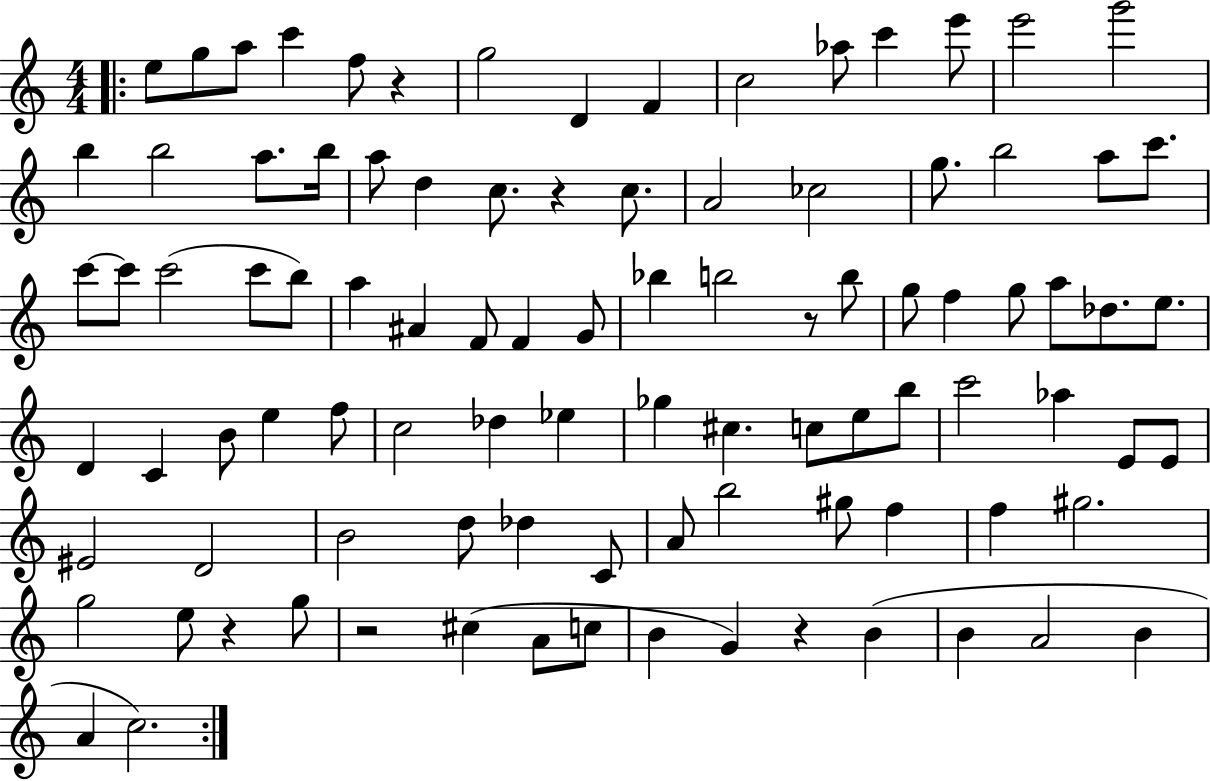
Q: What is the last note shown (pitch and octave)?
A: C5